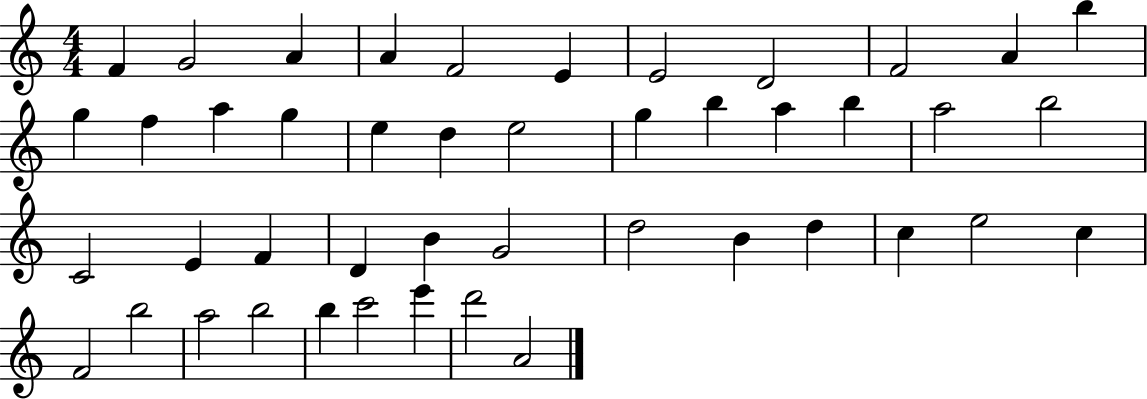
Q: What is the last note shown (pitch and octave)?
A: A4